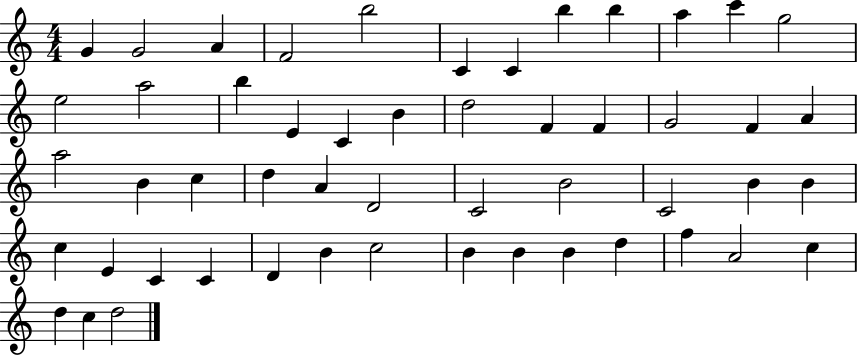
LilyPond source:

{
  \clef treble
  \numericTimeSignature
  \time 4/4
  \key c \major
  g'4 g'2 a'4 | f'2 b''2 | c'4 c'4 b''4 b''4 | a''4 c'''4 g''2 | \break e''2 a''2 | b''4 e'4 c'4 b'4 | d''2 f'4 f'4 | g'2 f'4 a'4 | \break a''2 b'4 c''4 | d''4 a'4 d'2 | c'2 b'2 | c'2 b'4 b'4 | \break c''4 e'4 c'4 c'4 | d'4 b'4 c''2 | b'4 b'4 b'4 d''4 | f''4 a'2 c''4 | \break d''4 c''4 d''2 | \bar "|."
}